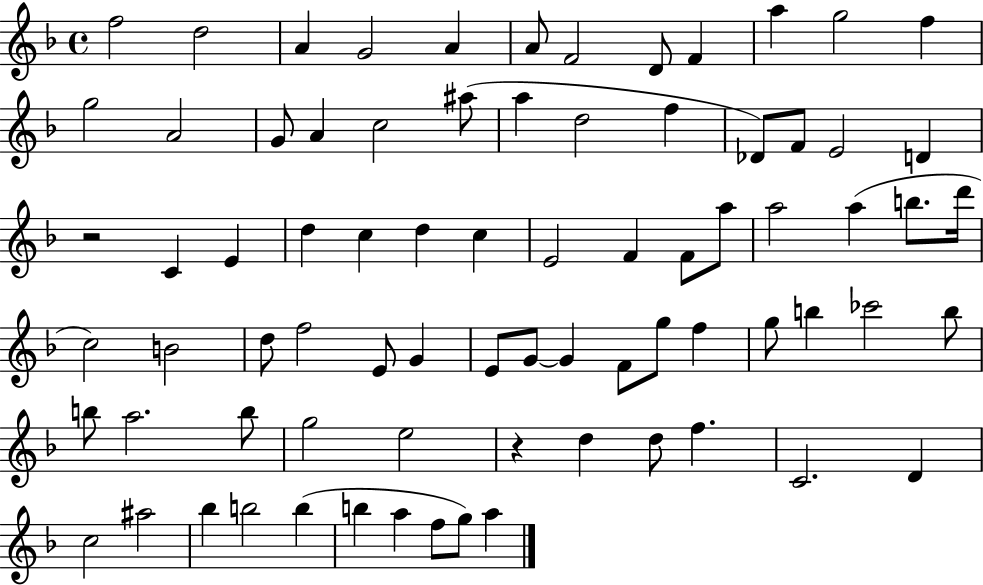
F5/h D5/h A4/q G4/h A4/q A4/e F4/h D4/e F4/q A5/q G5/h F5/q G5/h A4/h G4/e A4/q C5/h A#5/e A5/q D5/h F5/q Db4/e F4/e E4/h D4/q R/h C4/q E4/q D5/q C5/q D5/q C5/q E4/h F4/q F4/e A5/e A5/h A5/q B5/e. D6/s C5/h B4/h D5/e F5/h E4/e G4/q E4/e G4/e G4/q F4/e G5/e F5/q G5/e B5/q Cb6/h B5/e B5/e A5/h. B5/e G5/h E5/h R/q D5/q D5/e F5/q. C4/h. D4/q C5/h A#5/h Bb5/q B5/h B5/q B5/q A5/q F5/e G5/e A5/q